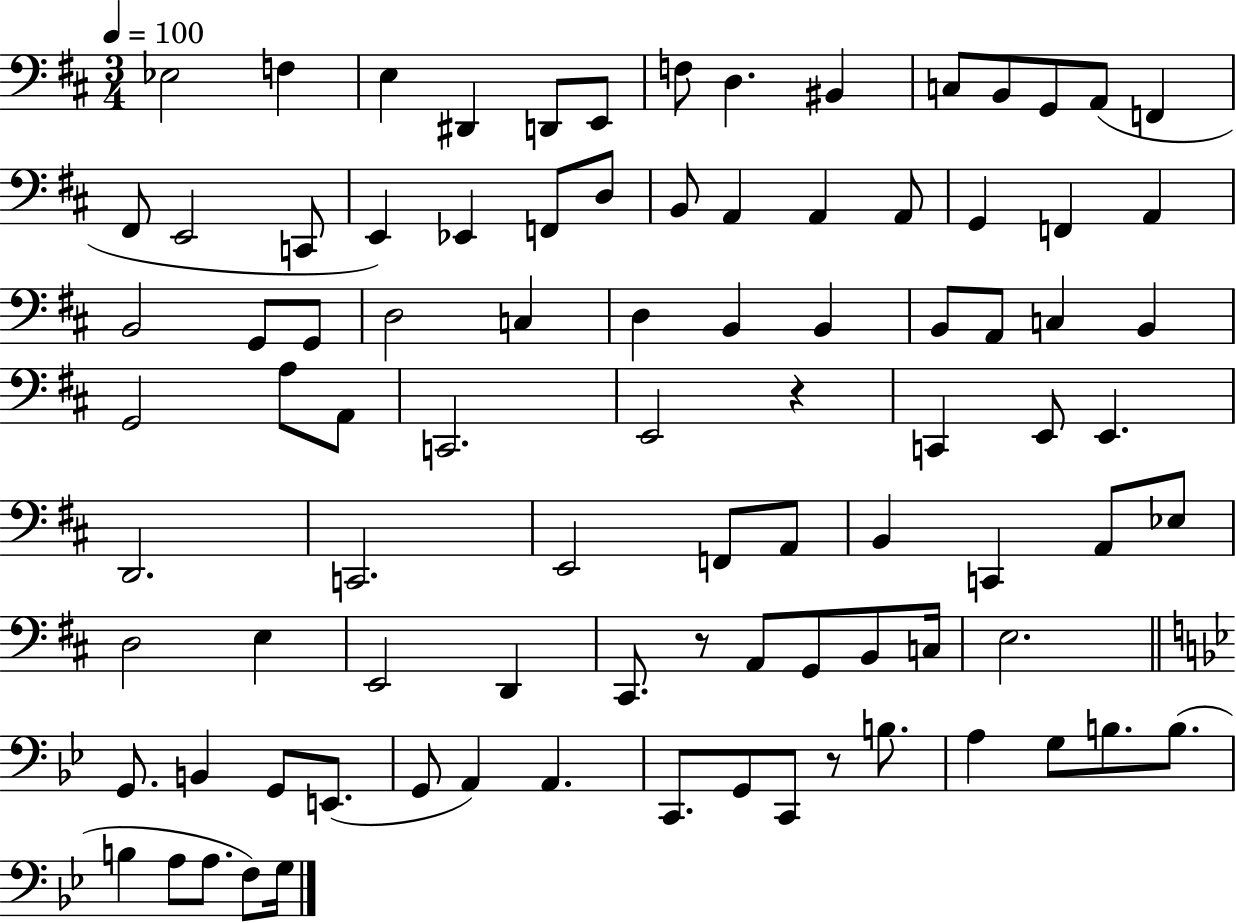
X:1
T:
M:3/4
L:1/8
Q:1/4=100
K:D clef=bass
_E,4 =F,2 | E,2 ^D,,2 =D,, E,, | =F, D,3 ^B,,2 | =C, B,, G,, (A,, =F,,2 |
F,, E,,4 =C,, | E,,2) _E,,2 =F,, D, | B,, A,,2 A,,2 A,, | G,,2 =F,,2 A,,2 |
B,,4 G,, G,, | D,4 =C,2 | D,2 B,,2 B,,2 | B,, A,, =C,2 B,,2 |
G,,4 A, A,, | =C,,6 | E,,4 z2 | =C,,2 E,, E,,3 |
D,,6 | =C,,6 | E,,4 =F,, A,, | B,,2 =C,,2 A,, _E, |
D,4 E,2 | E,,4 D,,2 | C,,3/2 z A,, G,, B,, =C,/2 | E,6 ||
K:Bb clef=bass
G,,3/2 =B,,2 G,, (=E,,3/2 | G,, A,,2) A,,3 | C,,3/2 G,, C,, z =B,3/2 | A,2 G, =B,3/2 (=B,3/2 |
=B,2 A, A,3/2 F,) G,/2 |]